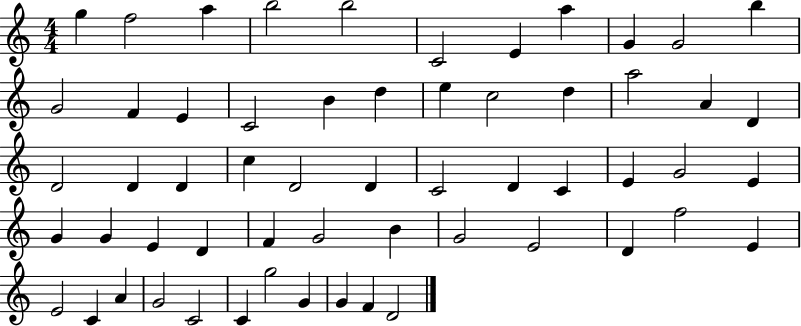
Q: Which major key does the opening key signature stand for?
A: C major